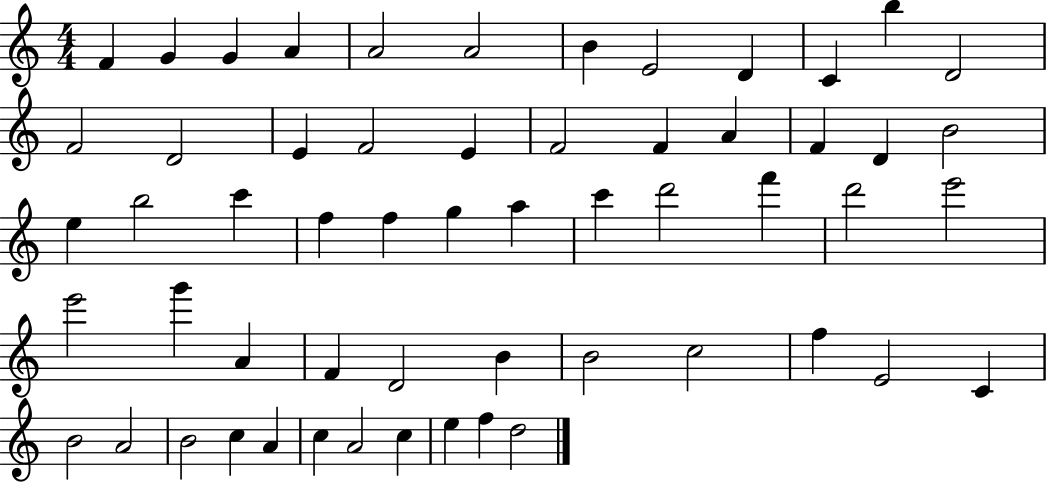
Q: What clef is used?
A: treble